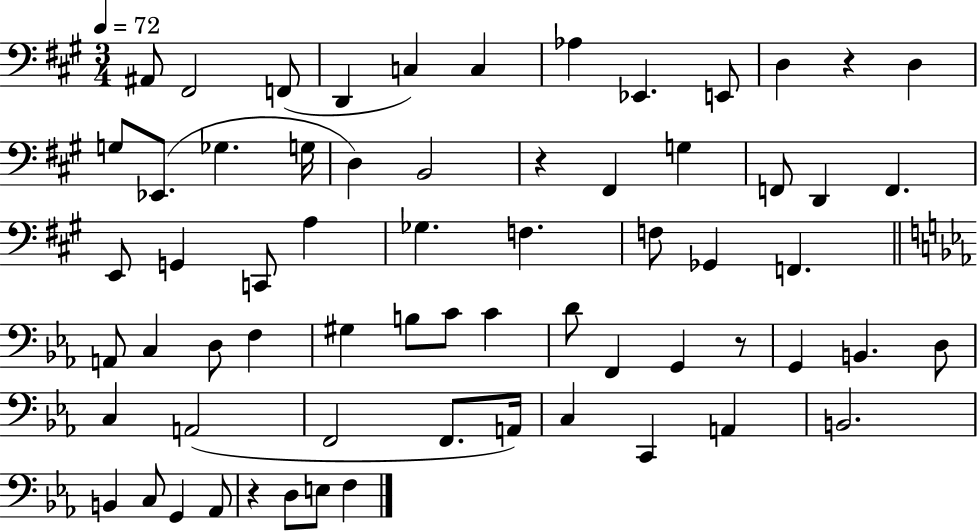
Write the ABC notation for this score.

X:1
T:
M:3/4
L:1/8
Q:1/4=72
K:A clef=bass
^A,, F,,4 (=F,, | D,,2 =C,2) =C,2 | _A,2 _E,,3 =E,, | D,2 z2 D,2 |
=G, (_E,,3/2 _G,3 =G,/2 | D,2) B,,4 | z2 F,,2 =G,2 | =F,, D,,2 =F,,3 |
E,, =G,,2 =C,, A,2 | _G,3 =F,3 | =F, _G,,2 =F,,3 ||
K:Cm clef=bass
=A,, C,2 D, F,2 | ^G,2 =B, C C2 | D F,,2 G,,2 z | G,,2 =B,,3 D, |
C,2 (=A,,4 | F,,4 F,,3/2 =A,,/2) | C,2 C,,2 =A,,2 | =B,,6 |
=B,,2 C, G,,2 A,, | z2 D, =E, F,2 |]